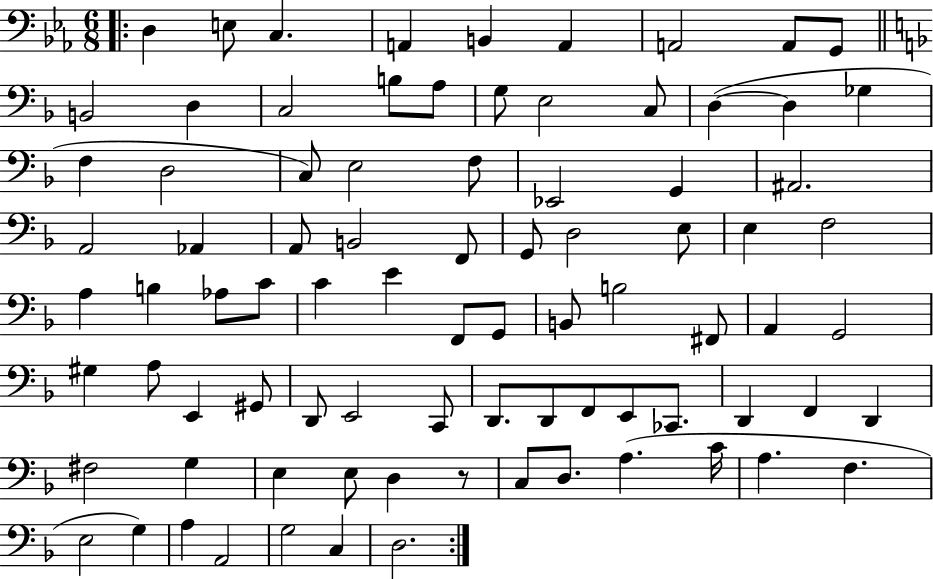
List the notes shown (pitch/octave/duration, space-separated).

D3/q E3/e C3/q. A2/q B2/q A2/q A2/h A2/e G2/e B2/h D3/q C3/h B3/e A3/e G3/e E3/h C3/e D3/q D3/q Gb3/q F3/q D3/h C3/e E3/h F3/e Eb2/h G2/q A#2/h. A2/h Ab2/q A2/e B2/h F2/e G2/e D3/h E3/e E3/q F3/h A3/q B3/q Ab3/e C4/e C4/q E4/q F2/e G2/e B2/e B3/h F#2/e A2/q G2/h G#3/q A3/e E2/q G#2/e D2/e E2/h C2/e D2/e. D2/e F2/e E2/e Cb2/e. D2/q F2/q D2/q F#3/h G3/q E3/q E3/e D3/q R/e C3/e D3/e. A3/q. C4/s A3/q. F3/q. E3/h G3/q A3/q A2/h G3/h C3/q D3/h.